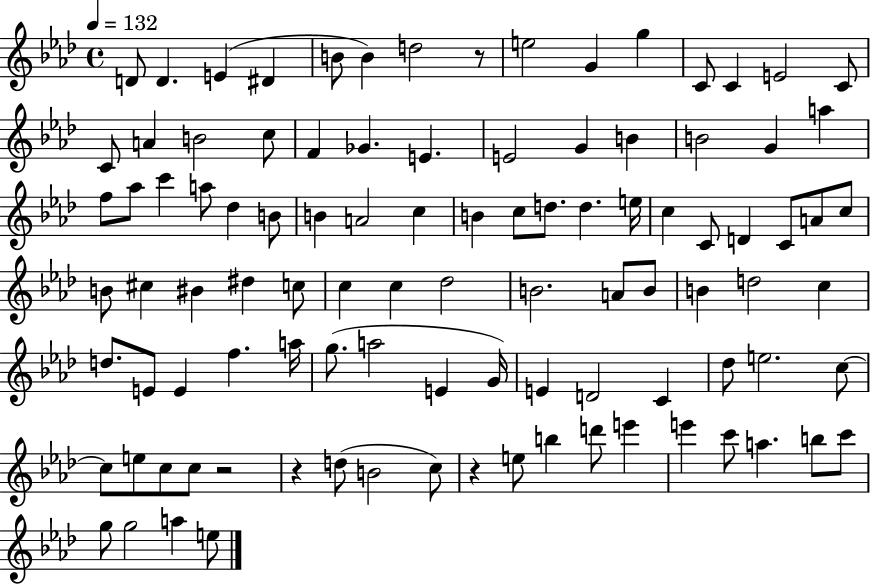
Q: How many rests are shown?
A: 4